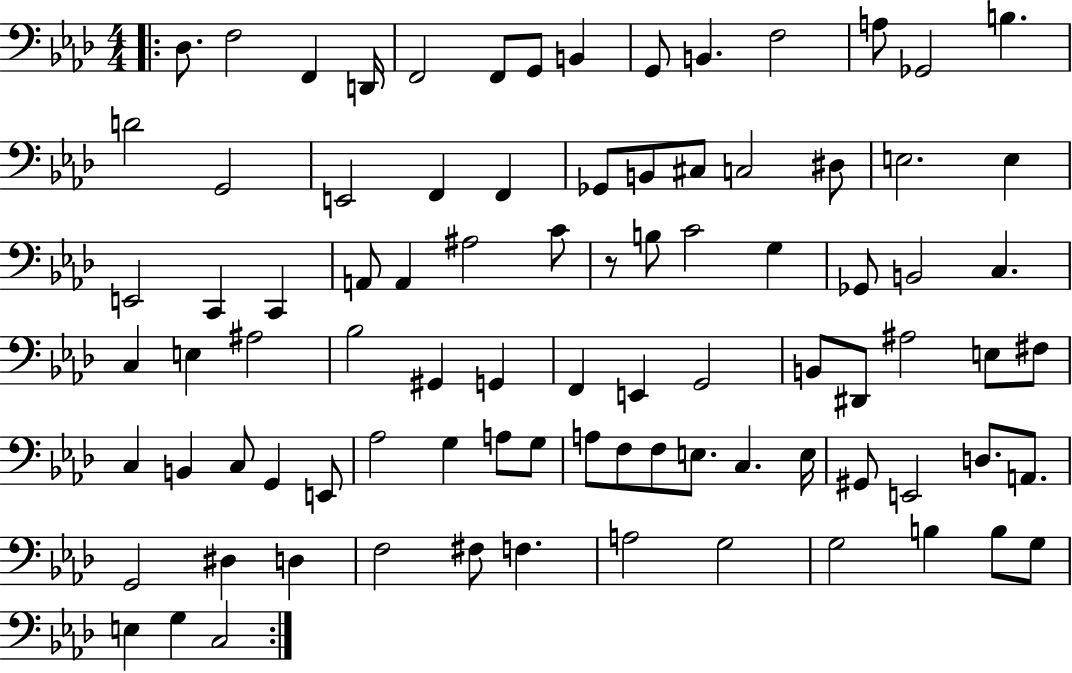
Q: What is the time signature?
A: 4/4